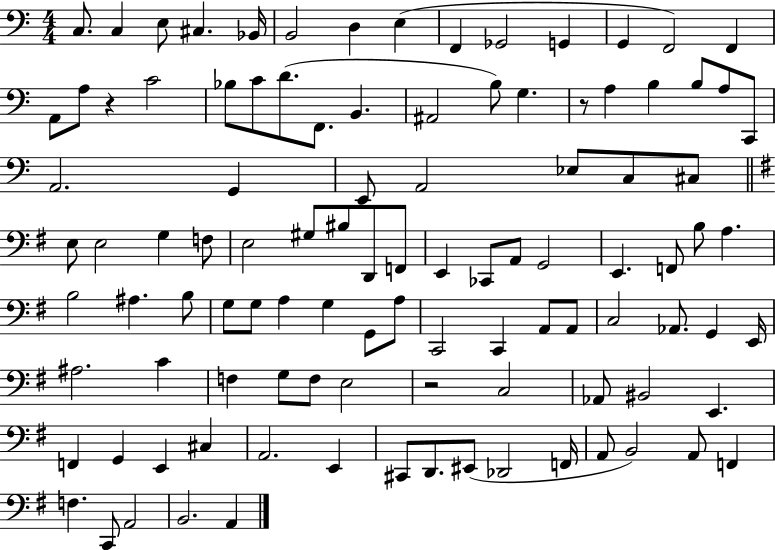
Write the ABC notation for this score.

X:1
T:
M:4/4
L:1/8
K:C clef=bass
C,3/2 C,2 E, ^C,3 _B,,/2 | B,,4 D,2 (E,2 | F,,2 _G,,4 =G,,2 | G,,2 F,,4) F,,2 |
A,, A, z2 C4 | _B, C (D3/2 F,,3/2 =B,,3 | ^A,,4 B,) G,3 | z A,2 B,2 B, A, C,, |
A,,6 G,,2 | E,, A,,4 _E, C, ^C, ||
K:G clef=bass
E, E,4 G,2 =F, | E,4 ^G, ^B, D,, =F,, | E,,2 _C,, A,, G,,4 | E,,3 =F,, B, A,3 |
B,4 ^A,3 B, | G, G, A,2 G,2 G,, A, | C,,4 C,,2 A,, A,, | C,4 _A,,3/2 G,,2 E,,/2 |
^A,6 C2 | =F,2 G, =F, E,4 | z4 C,4 | _A,, ^B,,4 E,,3 |
=F,,2 G,,2 E,,2 ^C,2 | A,,6 E,,2 | ^C,, D,,3/2 (^E,, _D,,4 =F,,/2 | A,, B,,4) A,, =F,,2 |
=F,3 C,, A,,4 | B,,6 A,,2 |]